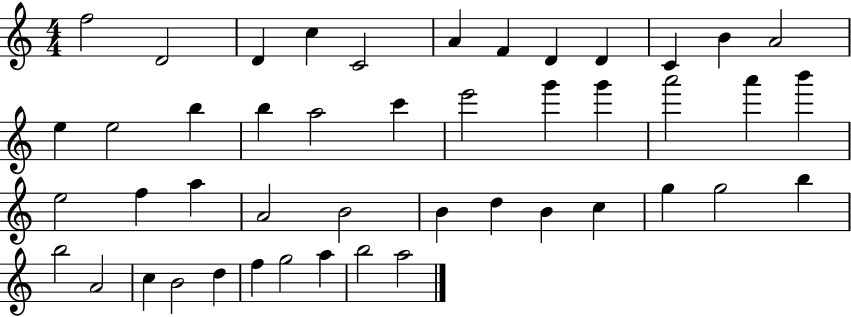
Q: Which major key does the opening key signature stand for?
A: C major